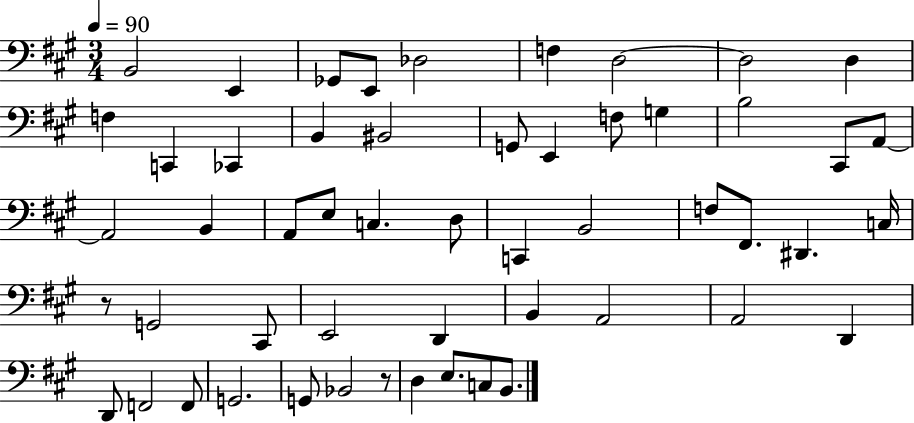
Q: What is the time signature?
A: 3/4